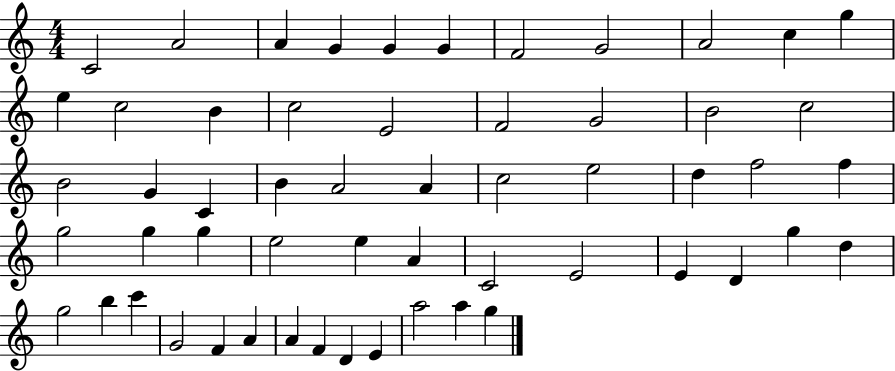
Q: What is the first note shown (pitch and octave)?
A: C4